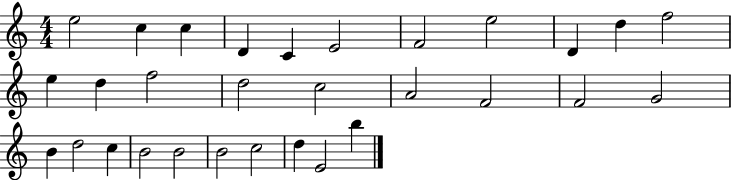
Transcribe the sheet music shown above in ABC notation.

X:1
T:
M:4/4
L:1/8
K:C
e4 c2 c2 | D2 C2 E4 | F4 e4 | D2 d2 f4 |
e2 d2 f4 | d4 c4 | A4 F4 | F4 G4 |
B2 d4 c2 | B4 B4 | B4 c4 | d2 E4 b2 |]